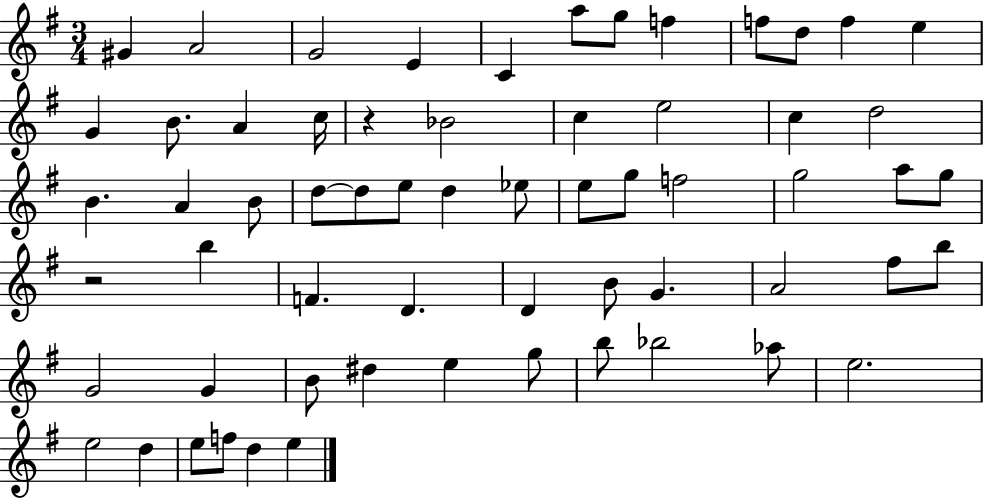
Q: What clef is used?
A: treble